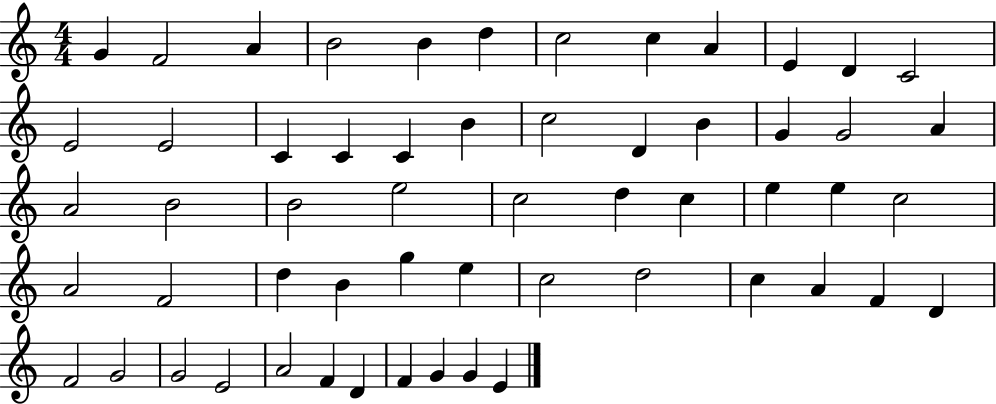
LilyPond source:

{
  \clef treble
  \numericTimeSignature
  \time 4/4
  \key c \major
  g'4 f'2 a'4 | b'2 b'4 d''4 | c''2 c''4 a'4 | e'4 d'4 c'2 | \break e'2 e'2 | c'4 c'4 c'4 b'4 | c''2 d'4 b'4 | g'4 g'2 a'4 | \break a'2 b'2 | b'2 e''2 | c''2 d''4 c''4 | e''4 e''4 c''2 | \break a'2 f'2 | d''4 b'4 g''4 e''4 | c''2 d''2 | c''4 a'4 f'4 d'4 | \break f'2 g'2 | g'2 e'2 | a'2 f'4 d'4 | f'4 g'4 g'4 e'4 | \break \bar "|."
}